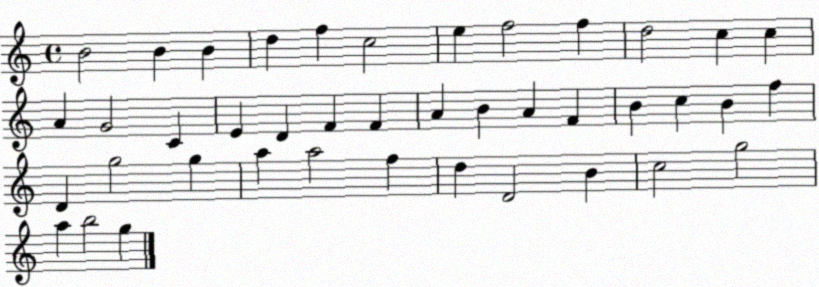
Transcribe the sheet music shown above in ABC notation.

X:1
T:
M:C
L:1/8
K:C
B4 B2 B2 | d2 f2 c4 | e2 f4 f2 | d4 c2 c2 |
A2 G4 C2 | E2 D2 F2 F2 | A2 B2 A2 F2 | B2 c2 B2 f2 |
D2 g4 g2 | a2 a4 f2 | d2 D4 B2 | c4 g4 |
a2 b4 g2 |]